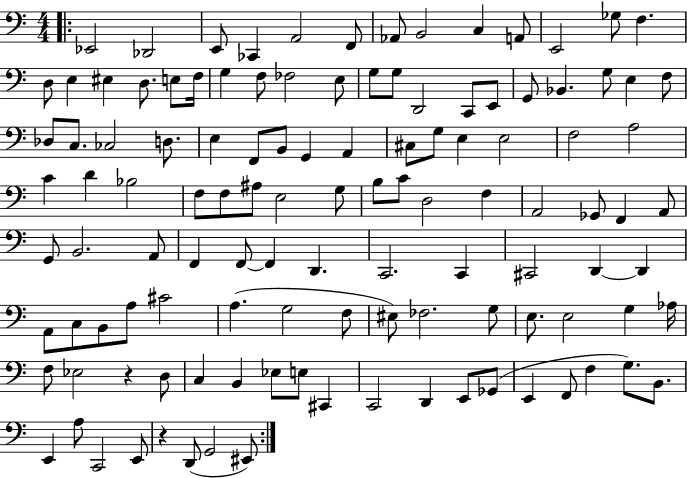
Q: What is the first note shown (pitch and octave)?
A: Eb2